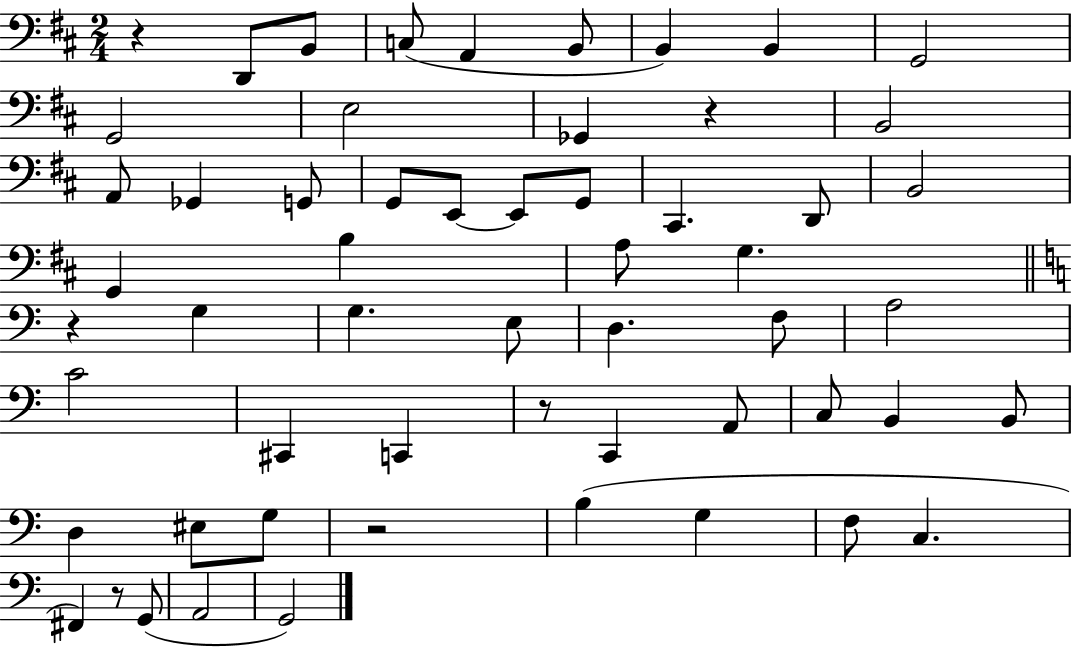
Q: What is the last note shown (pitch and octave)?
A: G2